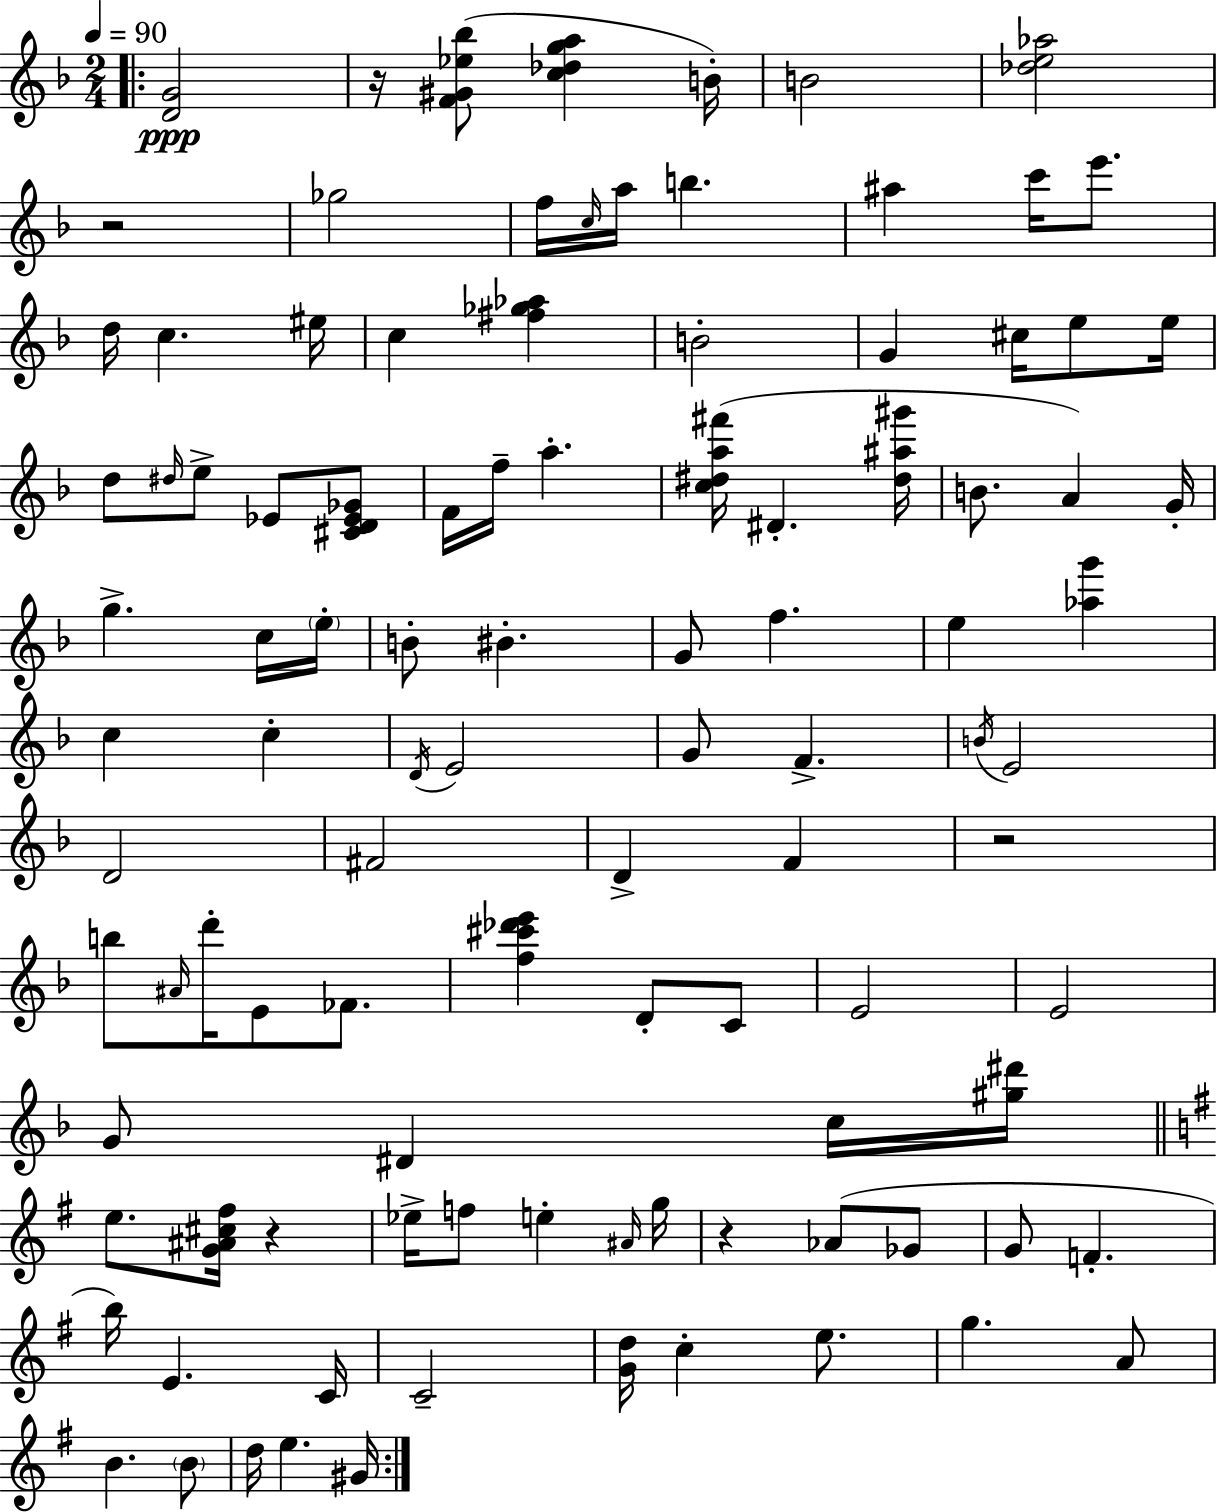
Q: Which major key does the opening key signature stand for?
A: F major